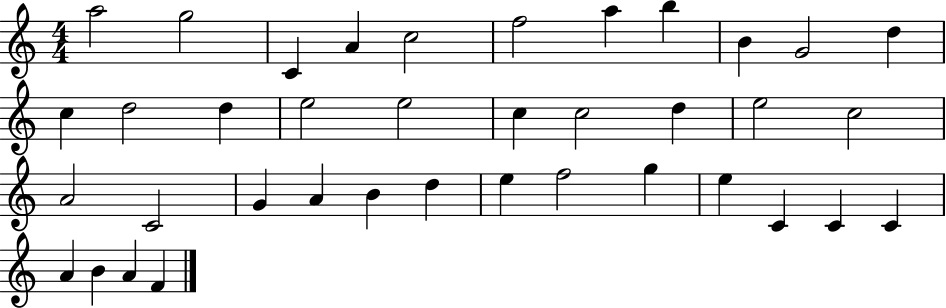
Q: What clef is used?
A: treble